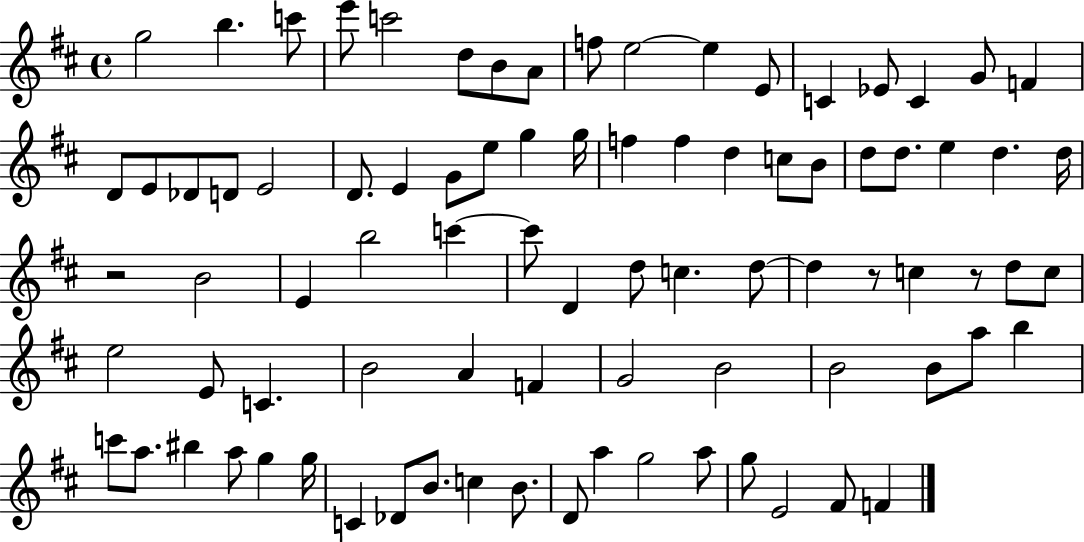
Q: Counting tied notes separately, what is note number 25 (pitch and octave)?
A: G4